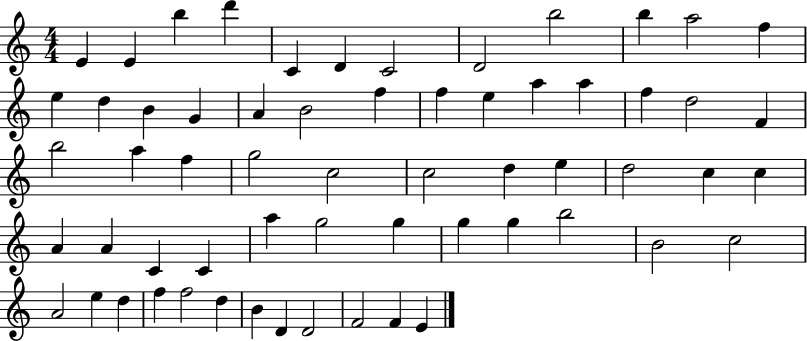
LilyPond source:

{
  \clef treble
  \numericTimeSignature
  \time 4/4
  \key c \major
  e'4 e'4 b''4 d'''4 | c'4 d'4 c'2 | d'2 b''2 | b''4 a''2 f''4 | \break e''4 d''4 b'4 g'4 | a'4 b'2 f''4 | f''4 e''4 a''4 a''4 | f''4 d''2 f'4 | \break b''2 a''4 f''4 | g''2 c''2 | c''2 d''4 e''4 | d''2 c''4 c''4 | \break a'4 a'4 c'4 c'4 | a''4 g''2 g''4 | g''4 g''4 b''2 | b'2 c''2 | \break a'2 e''4 d''4 | f''4 f''2 d''4 | b'4 d'4 d'2 | f'2 f'4 e'4 | \break \bar "|."
}